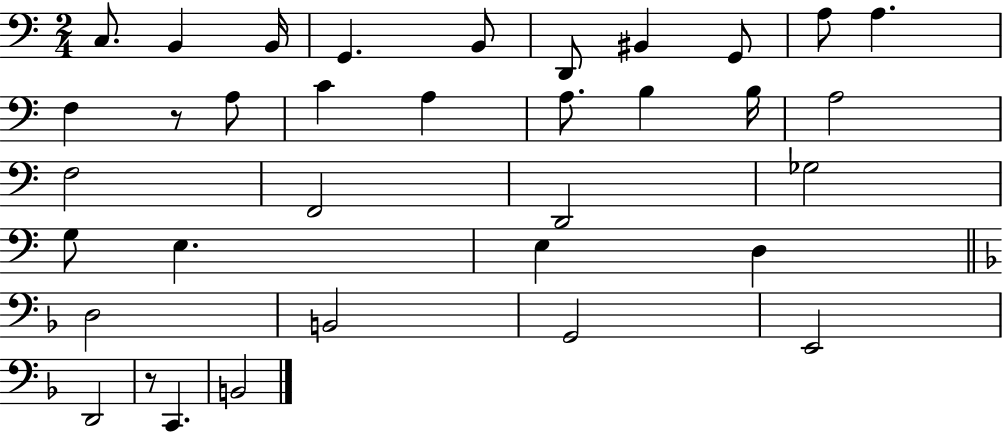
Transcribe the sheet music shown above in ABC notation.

X:1
T:
M:2/4
L:1/8
K:C clef=bass
C,3/2 B,,2 B,,/2 | G,,3 B,, | D,, ^B,,2 G,, | A, A,3 |
F,2 z A, | C2 A,2 | A,3/2 B,2 B,/2 | A,4 |
F,4 | F,,4 | D,,4 | _G,4 |
G, E,3 | E,2 D,2 ||
K:F clef=bass
D,4 | =B,,4 | G,,4 | E,,4 |
D,,4 | z C,,3 | =B,,4 |]